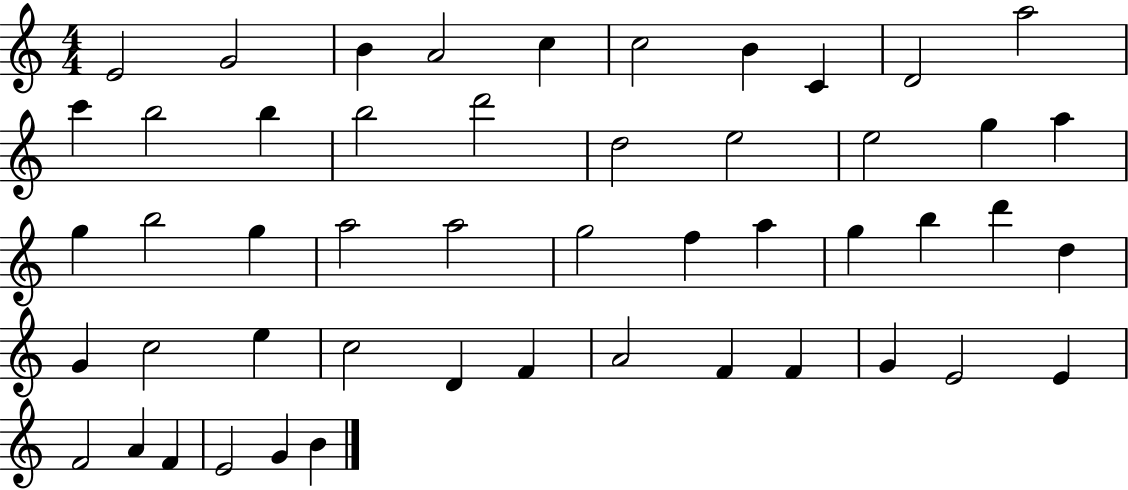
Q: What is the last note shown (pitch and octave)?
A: B4